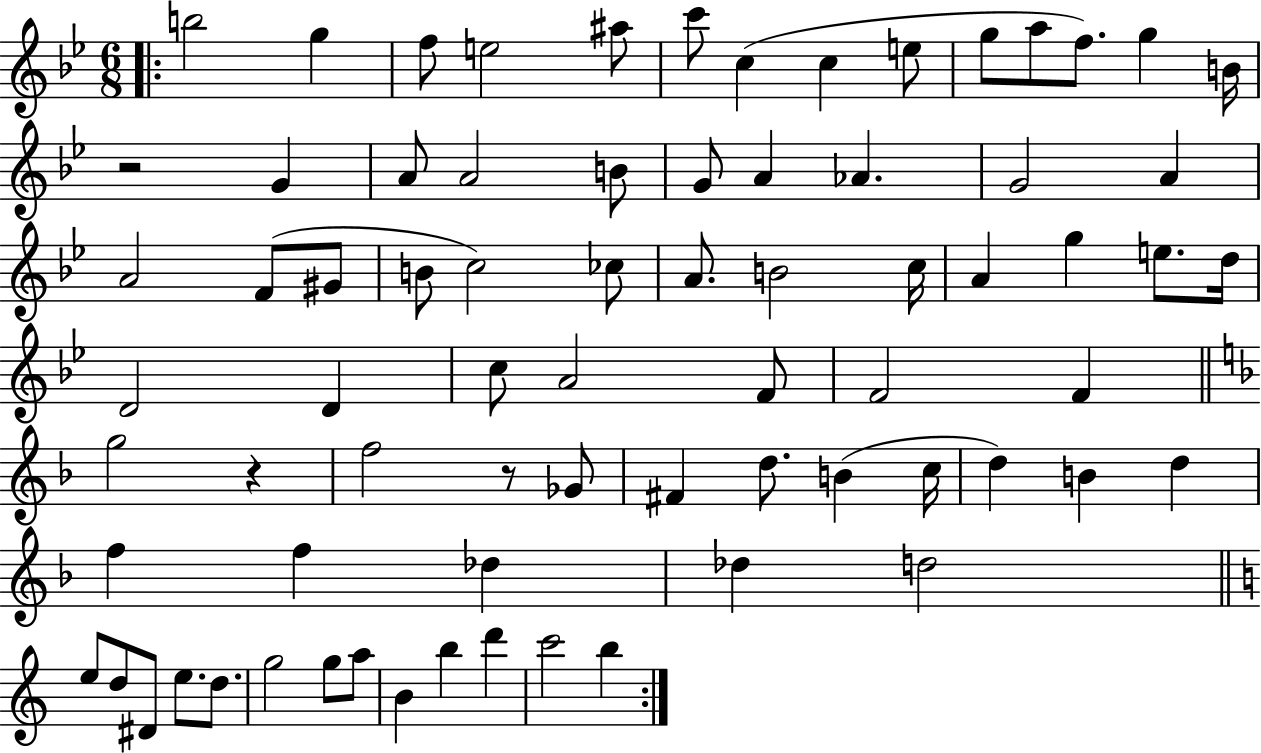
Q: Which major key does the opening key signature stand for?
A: Bb major